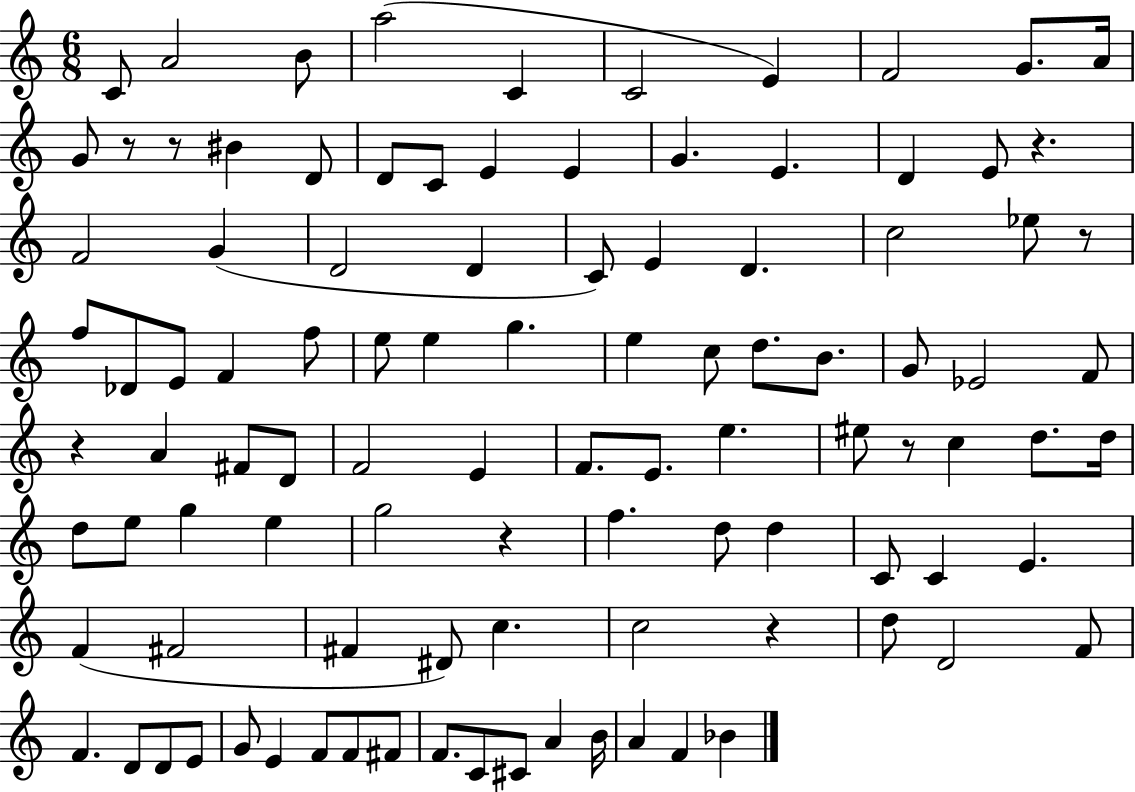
{
  \clef treble
  \numericTimeSignature
  \time 6/8
  \key c \major
  c'8 a'2 b'8 | a''2( c'4 | c'2 e'4) | f'2 g'8. a'16 | \break g'8 r8 r8 bis'4 d'8 | d'8 c'8 e'4 e'4 | g'4. e'4. | d'4 e'8 r4. | \break f'2 g'4( | d'2 d'4 | c'8) e'4 d'4. | c''2 ees''8 r8 | \break f''8 des'8 e'8 f'4 f''8 | e''8 e''4 g''4. | e''4 c''8 d''8. b'8. | g'8 ees'2 f'8 | \break r4 a'4 fis'8 d'8 | f'2 e'4 | f'8. e'8. e''4. | eis''8 r8 c''4 d''8. d''16 | \break d''8 e''8 g''4 e''4 | g''2 r4 | f''4. d''8 d''4 | c'8 c'4 e'4. | \break f'4( fis'2 | fis'4 dis'8) c''4. | c''2 r4 | d''8 d'2 f'8 | \break f'4. d'8 d'8 e'8 | g'8 e'4 f'8 f'8 fis'8 | f'8. c'8 cis'8 a'4 b'16 | a'4 f'4 bes'4 | \break \bar "|."
}